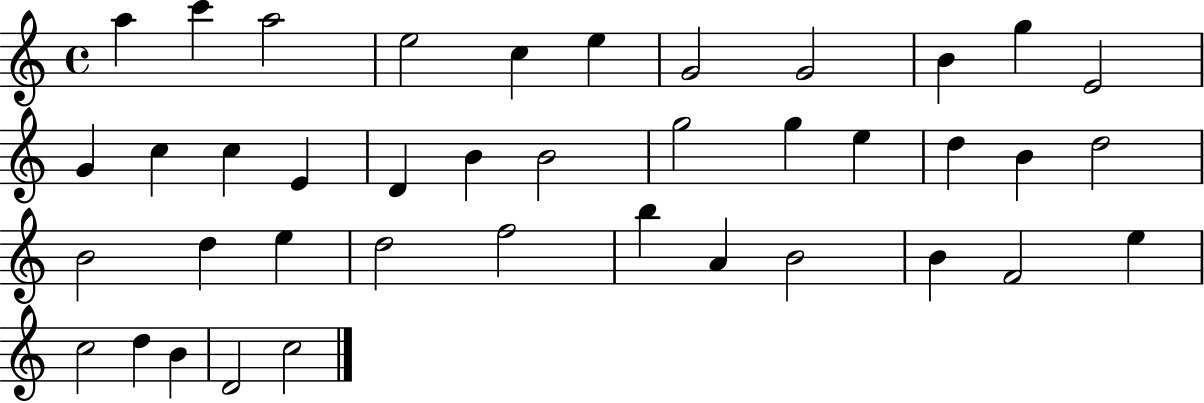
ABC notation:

X:1
T:
M:C
L:1/8
K:C
a2 c'2 a4 | e4 c2 e2 | G4 G4 | B2 g2 E4 |
G2 c2 c2 E2 | D2 B2 B4 | g4 g2 e2 | d2 B2 d4 |
B4 d2 e2 | d4 f4 | b2 A2 B4 | B2 F4 e2 |
c4 d2 B2 | D4 c4 |]